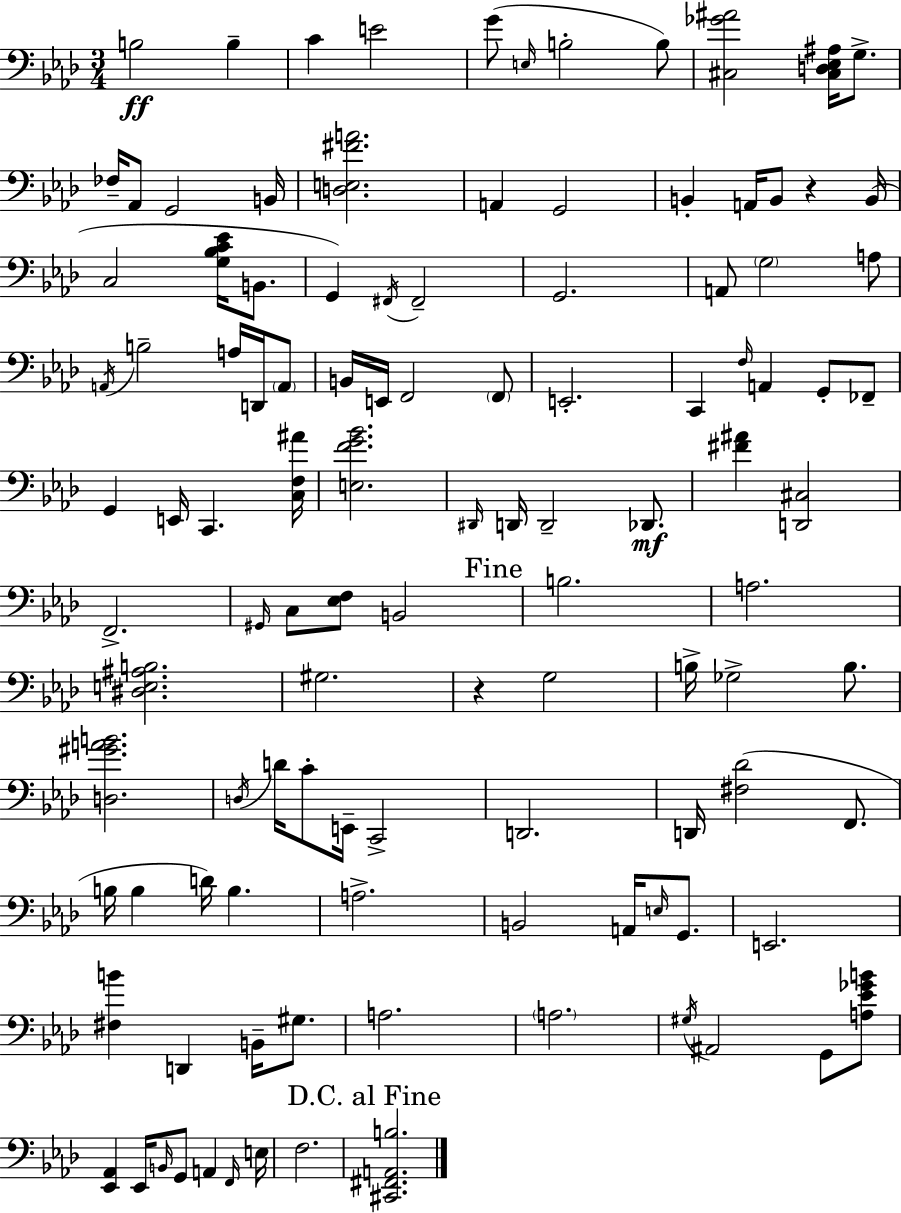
{
  \clef bass
  \numericTimeSignature
  \time 3/4
  \key f \minor
  b2\ff b4-- | c'4 e'2 | g'8( \grace { e16 } b2-. b8) | <cis ges' ais'>2 <cis d ees ais>16 g8.-> | \break fes16-- aes,8 g,2 b,16 | <d e fis' a'>2. | a,4 g,2 | b,4-. a,16 b,8 r4 b,16( | \break c2 <g bes c' ees'>16 b,8. | g,4) \acciaccatura { fis,16 } fis,2-- | g,2. | a,8 \parenthesize g2 a8 | \break \acciaccatura { a,16 } b2-- a16 d,16 \parenthesize a,8 | b,16 e,16 f,2 \parenthesize f,8 | e,2.-. | c,4 \grace { f16 } a,4 g,8-. fes,8-- | \break g,4 e,16 c,4. <c f ais'>16 | <e f' g' bes'>2. | \grace { dis,16 } d,16 d,2-- des,8.\mf | <fis' ais'>4 <d, cis>2 | \break f,2.-> | \grace { gis,16 } c8 <ees f>8 b,2 | \once \override Score.RehearsalMark.break-visibility = #begin-of-line-invisible \once \override Score.RehearsalMark.self-alignment-X = #RIGHT \mark "Fine" b2. | a2. | \break <dis e ais b>2. | gis2. | r4 g2 | b16-> ges2-> b8. | \break <d gis' a' b'>2. | \acciaccatura { d16 } d'16 c'8-. e,16-- c,2-> | d,2. | d,16 <fis des'>2( f,8. | \break b16 b4 d'16) b4. | a2.-> | b,2 a,16 \grace { e16 } g,8. | e,2. | \break <fis b'>4 d,4 b,16-- gis8. | a2. | \parenthesize a2. | \acciaccatura { gis16 } ais,2 g,8 <a ees' ges' b'>8 | \break <ees, aes,>4 ees,16 \grace { b,16 } g,8 a,4 \grace { f,16 } e16 | f2. | <cis, fis, a, b>2. | \once \override Score.RehearsalMark.break-visibility = #begin-of-line-invisible \once \override Score.RehearsalMark.self-alignment-X = #RIGHT \mark "D.C. al Fine" \bar "|."
}